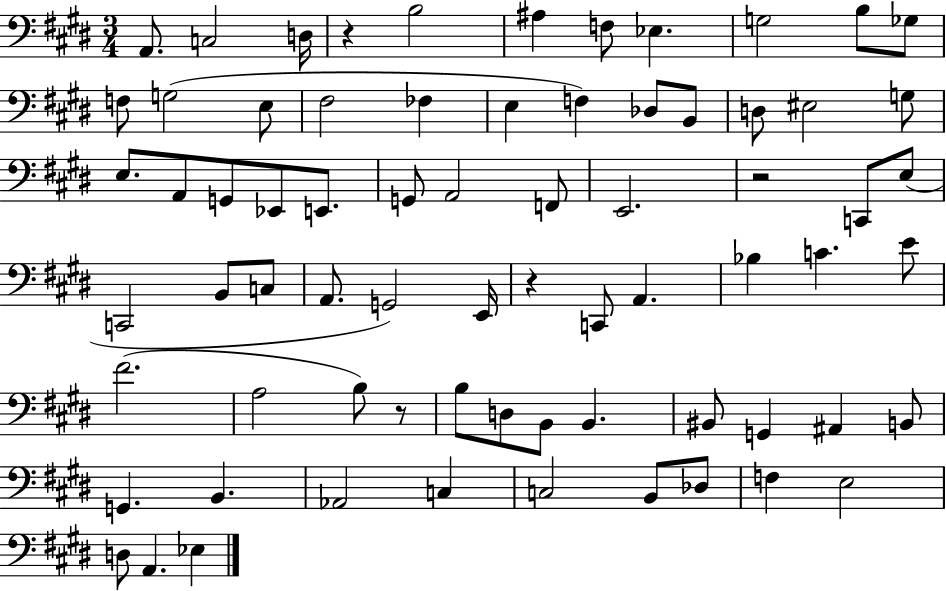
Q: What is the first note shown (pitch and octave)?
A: A2